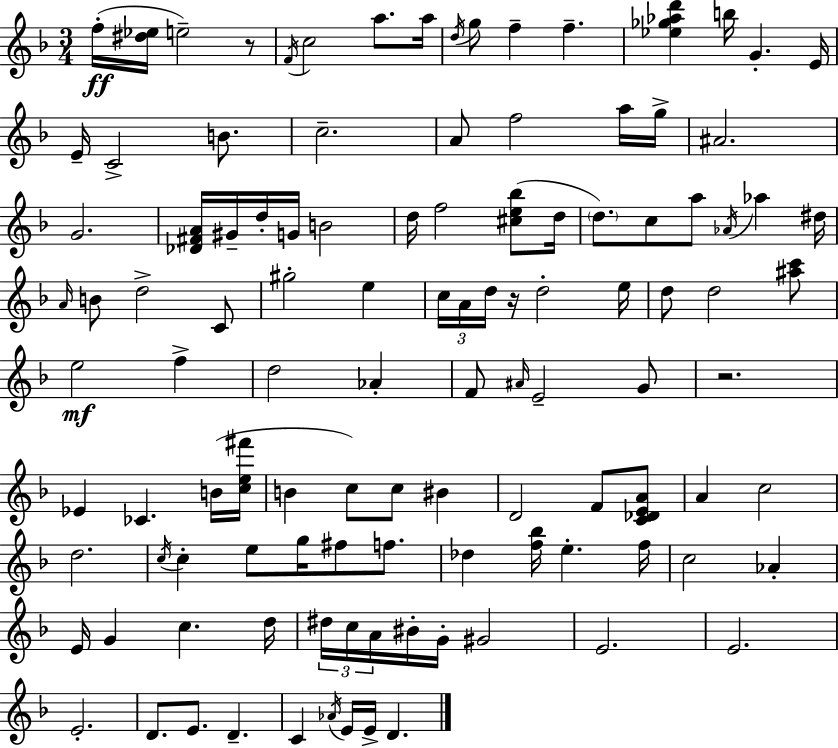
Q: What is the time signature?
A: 3/4